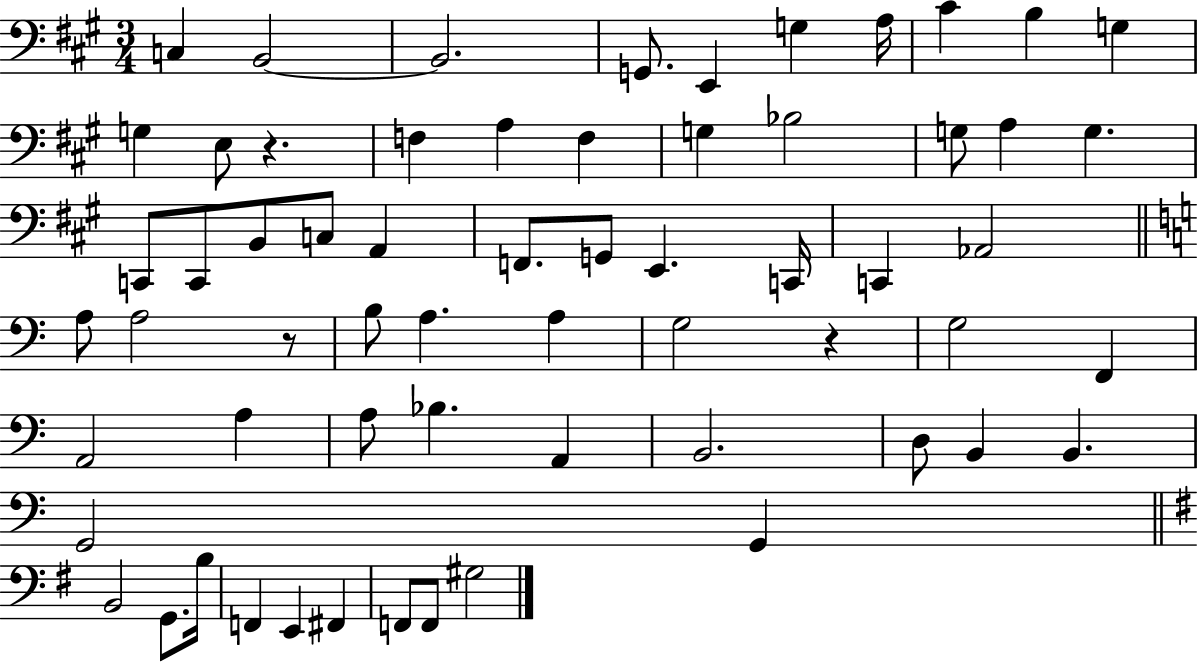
X:1
T:
M:3/4
L:1/8
K:A clef=bass
=C,2 B,,4- | B,,6 | =G,,3/2 E,,2 =G,2 A,/2 | C2 B,2 =G,2 |
=G,2 E, z3 | =F,2 A,2 =F,2 | =G,2 _B,4 | =G, A,2 =G,3 |
=C,, =C,, B,, =C, A,,2 | =F,,3/2 =G,, E,,3 =C,,/2 | =C,,2 _A,,4 ||
K:Am clef=bass
A, A,4 z | B, A,3 A,2 | G,4 z2 | G,4 F,,2 |
A,,4 A,2 | A, _B,3 A,,2 | B,,6 | D, B,,2 B,,3 |
G,,4 G,,2 ||
K:Em clef=bass
B,,4 G,,3/2 B,/2 | =F,,2 E,,2 ^F,,2 | =F,, =F,, ^G,4 |]